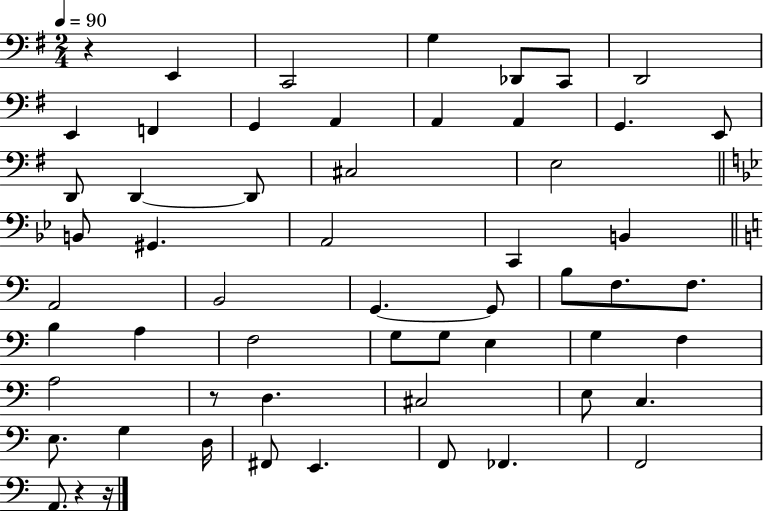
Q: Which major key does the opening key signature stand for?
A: G major